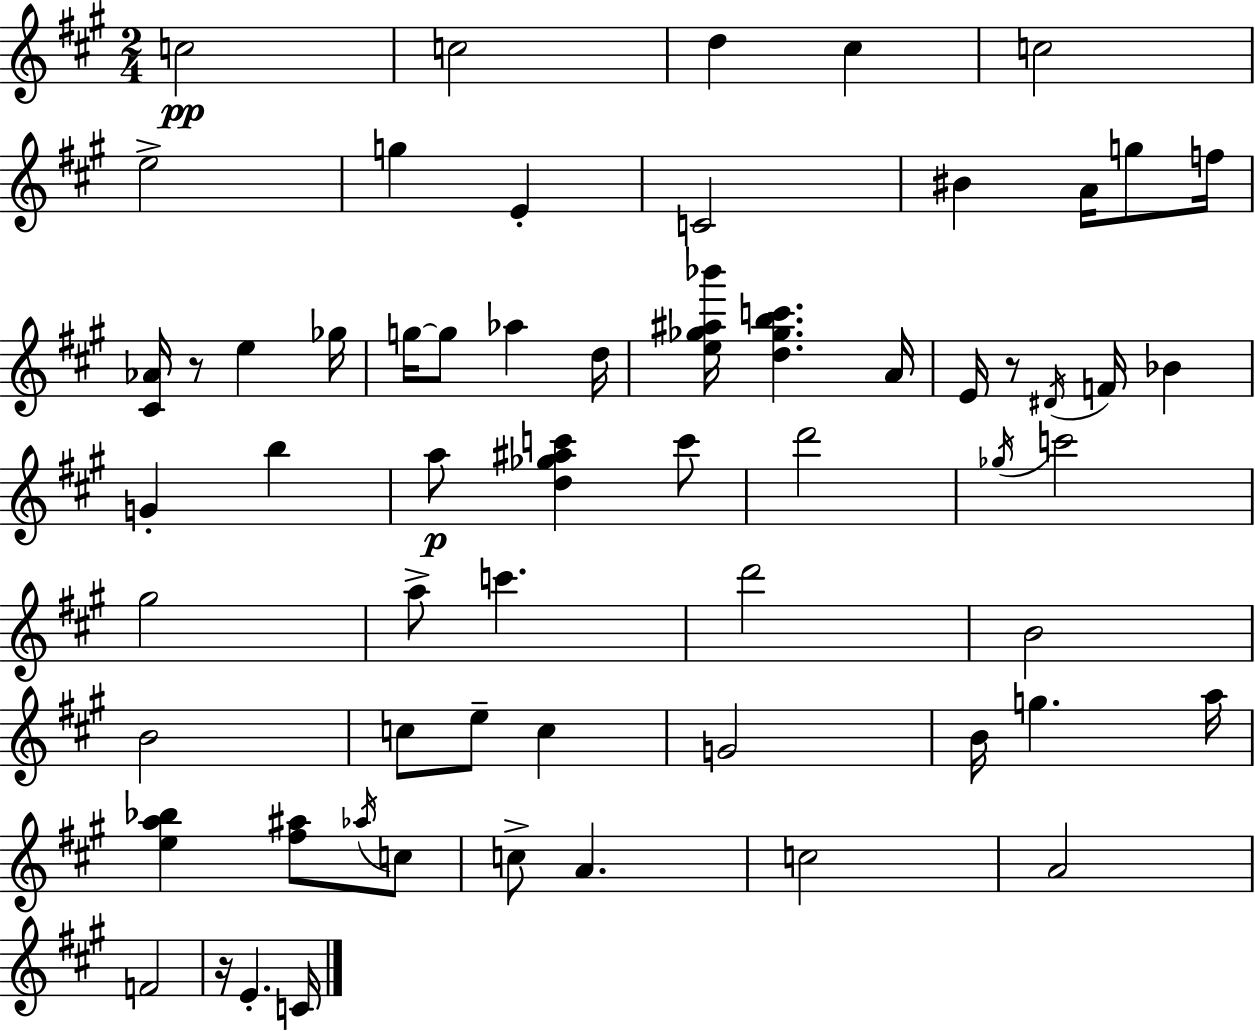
C5/h C5/h D5/q C#5/q C5/h E5/h G5/q E4/q C4/h B#4/q A4/s G5/e F5/s [C#4,Ab4]/s R/e E5/q Gb5/s G5/s G5/e Ab5/q D5/s [E5,Gb5,A#5,Bb6]/s [D5,Gb5,B5,C6]/q. A4/s E4/s R/e {D#4/s} F4/s Bb4/q G4/q B5/q A5/e [D5,Gb5,A#5,C6]/q C6/e D6/h {Gb5/s} C6/h G#5/h A5/e C6/q. D6/h B4/h B4/h C5/e E5/e C5/q G4/h B4/s G5/q. A5/s [E5,A5,Bb5]/q [F#5,A#5]/e {Ab5/s} C5/e C5/e A4/q. C5/h A4/h F4/h R/s E4/q. C4/s